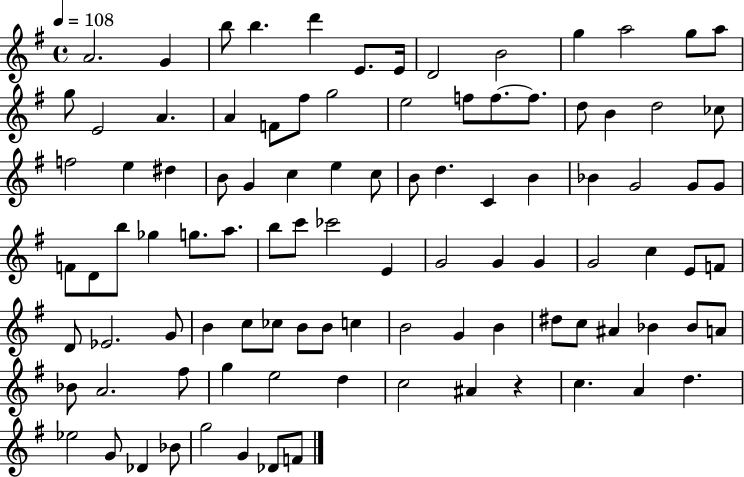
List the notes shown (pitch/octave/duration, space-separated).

A4/h. G4/q B5/e B5/q. D6/q E4/e. E4/s D4/h B4/h G5/q A5/h G5/e A5/e G5/e E4/h A4/q. A4/q F4/e F#5/e G5/h E5/h F5/e F5/e. F5/e. D5/e B4/q D5/h Cb5/e F5/h E5/q D#5/q B4/e G4/q C5/q E5/q C5/e B4/e D5/q. C4/q B4/q Bb4/q G4/h G4/e G4/e F4/e D4/e B5/e Gb5/q G5/e. A5/e. B5/e C6/e Cb6/h E4/q G4/h G4/q G4/q G4/h C5/q E4/e F4/e D4/e Eb4/h. G4/e B4/q C5/e Cb5/e B4/e B4/e C5/q B4/h G4/q B4/q D#5/e C5/e A#4/q Bb4/q Bb4/e A4/e Bb4/e A4/h. F#5/e G5/q E5/h D5/q C5/h A#4/q R/q C5/q. A4/q D5/q. Eb5/h G4/e Db4/q Bb4/e G5/h G4/q Db4/e F4/e